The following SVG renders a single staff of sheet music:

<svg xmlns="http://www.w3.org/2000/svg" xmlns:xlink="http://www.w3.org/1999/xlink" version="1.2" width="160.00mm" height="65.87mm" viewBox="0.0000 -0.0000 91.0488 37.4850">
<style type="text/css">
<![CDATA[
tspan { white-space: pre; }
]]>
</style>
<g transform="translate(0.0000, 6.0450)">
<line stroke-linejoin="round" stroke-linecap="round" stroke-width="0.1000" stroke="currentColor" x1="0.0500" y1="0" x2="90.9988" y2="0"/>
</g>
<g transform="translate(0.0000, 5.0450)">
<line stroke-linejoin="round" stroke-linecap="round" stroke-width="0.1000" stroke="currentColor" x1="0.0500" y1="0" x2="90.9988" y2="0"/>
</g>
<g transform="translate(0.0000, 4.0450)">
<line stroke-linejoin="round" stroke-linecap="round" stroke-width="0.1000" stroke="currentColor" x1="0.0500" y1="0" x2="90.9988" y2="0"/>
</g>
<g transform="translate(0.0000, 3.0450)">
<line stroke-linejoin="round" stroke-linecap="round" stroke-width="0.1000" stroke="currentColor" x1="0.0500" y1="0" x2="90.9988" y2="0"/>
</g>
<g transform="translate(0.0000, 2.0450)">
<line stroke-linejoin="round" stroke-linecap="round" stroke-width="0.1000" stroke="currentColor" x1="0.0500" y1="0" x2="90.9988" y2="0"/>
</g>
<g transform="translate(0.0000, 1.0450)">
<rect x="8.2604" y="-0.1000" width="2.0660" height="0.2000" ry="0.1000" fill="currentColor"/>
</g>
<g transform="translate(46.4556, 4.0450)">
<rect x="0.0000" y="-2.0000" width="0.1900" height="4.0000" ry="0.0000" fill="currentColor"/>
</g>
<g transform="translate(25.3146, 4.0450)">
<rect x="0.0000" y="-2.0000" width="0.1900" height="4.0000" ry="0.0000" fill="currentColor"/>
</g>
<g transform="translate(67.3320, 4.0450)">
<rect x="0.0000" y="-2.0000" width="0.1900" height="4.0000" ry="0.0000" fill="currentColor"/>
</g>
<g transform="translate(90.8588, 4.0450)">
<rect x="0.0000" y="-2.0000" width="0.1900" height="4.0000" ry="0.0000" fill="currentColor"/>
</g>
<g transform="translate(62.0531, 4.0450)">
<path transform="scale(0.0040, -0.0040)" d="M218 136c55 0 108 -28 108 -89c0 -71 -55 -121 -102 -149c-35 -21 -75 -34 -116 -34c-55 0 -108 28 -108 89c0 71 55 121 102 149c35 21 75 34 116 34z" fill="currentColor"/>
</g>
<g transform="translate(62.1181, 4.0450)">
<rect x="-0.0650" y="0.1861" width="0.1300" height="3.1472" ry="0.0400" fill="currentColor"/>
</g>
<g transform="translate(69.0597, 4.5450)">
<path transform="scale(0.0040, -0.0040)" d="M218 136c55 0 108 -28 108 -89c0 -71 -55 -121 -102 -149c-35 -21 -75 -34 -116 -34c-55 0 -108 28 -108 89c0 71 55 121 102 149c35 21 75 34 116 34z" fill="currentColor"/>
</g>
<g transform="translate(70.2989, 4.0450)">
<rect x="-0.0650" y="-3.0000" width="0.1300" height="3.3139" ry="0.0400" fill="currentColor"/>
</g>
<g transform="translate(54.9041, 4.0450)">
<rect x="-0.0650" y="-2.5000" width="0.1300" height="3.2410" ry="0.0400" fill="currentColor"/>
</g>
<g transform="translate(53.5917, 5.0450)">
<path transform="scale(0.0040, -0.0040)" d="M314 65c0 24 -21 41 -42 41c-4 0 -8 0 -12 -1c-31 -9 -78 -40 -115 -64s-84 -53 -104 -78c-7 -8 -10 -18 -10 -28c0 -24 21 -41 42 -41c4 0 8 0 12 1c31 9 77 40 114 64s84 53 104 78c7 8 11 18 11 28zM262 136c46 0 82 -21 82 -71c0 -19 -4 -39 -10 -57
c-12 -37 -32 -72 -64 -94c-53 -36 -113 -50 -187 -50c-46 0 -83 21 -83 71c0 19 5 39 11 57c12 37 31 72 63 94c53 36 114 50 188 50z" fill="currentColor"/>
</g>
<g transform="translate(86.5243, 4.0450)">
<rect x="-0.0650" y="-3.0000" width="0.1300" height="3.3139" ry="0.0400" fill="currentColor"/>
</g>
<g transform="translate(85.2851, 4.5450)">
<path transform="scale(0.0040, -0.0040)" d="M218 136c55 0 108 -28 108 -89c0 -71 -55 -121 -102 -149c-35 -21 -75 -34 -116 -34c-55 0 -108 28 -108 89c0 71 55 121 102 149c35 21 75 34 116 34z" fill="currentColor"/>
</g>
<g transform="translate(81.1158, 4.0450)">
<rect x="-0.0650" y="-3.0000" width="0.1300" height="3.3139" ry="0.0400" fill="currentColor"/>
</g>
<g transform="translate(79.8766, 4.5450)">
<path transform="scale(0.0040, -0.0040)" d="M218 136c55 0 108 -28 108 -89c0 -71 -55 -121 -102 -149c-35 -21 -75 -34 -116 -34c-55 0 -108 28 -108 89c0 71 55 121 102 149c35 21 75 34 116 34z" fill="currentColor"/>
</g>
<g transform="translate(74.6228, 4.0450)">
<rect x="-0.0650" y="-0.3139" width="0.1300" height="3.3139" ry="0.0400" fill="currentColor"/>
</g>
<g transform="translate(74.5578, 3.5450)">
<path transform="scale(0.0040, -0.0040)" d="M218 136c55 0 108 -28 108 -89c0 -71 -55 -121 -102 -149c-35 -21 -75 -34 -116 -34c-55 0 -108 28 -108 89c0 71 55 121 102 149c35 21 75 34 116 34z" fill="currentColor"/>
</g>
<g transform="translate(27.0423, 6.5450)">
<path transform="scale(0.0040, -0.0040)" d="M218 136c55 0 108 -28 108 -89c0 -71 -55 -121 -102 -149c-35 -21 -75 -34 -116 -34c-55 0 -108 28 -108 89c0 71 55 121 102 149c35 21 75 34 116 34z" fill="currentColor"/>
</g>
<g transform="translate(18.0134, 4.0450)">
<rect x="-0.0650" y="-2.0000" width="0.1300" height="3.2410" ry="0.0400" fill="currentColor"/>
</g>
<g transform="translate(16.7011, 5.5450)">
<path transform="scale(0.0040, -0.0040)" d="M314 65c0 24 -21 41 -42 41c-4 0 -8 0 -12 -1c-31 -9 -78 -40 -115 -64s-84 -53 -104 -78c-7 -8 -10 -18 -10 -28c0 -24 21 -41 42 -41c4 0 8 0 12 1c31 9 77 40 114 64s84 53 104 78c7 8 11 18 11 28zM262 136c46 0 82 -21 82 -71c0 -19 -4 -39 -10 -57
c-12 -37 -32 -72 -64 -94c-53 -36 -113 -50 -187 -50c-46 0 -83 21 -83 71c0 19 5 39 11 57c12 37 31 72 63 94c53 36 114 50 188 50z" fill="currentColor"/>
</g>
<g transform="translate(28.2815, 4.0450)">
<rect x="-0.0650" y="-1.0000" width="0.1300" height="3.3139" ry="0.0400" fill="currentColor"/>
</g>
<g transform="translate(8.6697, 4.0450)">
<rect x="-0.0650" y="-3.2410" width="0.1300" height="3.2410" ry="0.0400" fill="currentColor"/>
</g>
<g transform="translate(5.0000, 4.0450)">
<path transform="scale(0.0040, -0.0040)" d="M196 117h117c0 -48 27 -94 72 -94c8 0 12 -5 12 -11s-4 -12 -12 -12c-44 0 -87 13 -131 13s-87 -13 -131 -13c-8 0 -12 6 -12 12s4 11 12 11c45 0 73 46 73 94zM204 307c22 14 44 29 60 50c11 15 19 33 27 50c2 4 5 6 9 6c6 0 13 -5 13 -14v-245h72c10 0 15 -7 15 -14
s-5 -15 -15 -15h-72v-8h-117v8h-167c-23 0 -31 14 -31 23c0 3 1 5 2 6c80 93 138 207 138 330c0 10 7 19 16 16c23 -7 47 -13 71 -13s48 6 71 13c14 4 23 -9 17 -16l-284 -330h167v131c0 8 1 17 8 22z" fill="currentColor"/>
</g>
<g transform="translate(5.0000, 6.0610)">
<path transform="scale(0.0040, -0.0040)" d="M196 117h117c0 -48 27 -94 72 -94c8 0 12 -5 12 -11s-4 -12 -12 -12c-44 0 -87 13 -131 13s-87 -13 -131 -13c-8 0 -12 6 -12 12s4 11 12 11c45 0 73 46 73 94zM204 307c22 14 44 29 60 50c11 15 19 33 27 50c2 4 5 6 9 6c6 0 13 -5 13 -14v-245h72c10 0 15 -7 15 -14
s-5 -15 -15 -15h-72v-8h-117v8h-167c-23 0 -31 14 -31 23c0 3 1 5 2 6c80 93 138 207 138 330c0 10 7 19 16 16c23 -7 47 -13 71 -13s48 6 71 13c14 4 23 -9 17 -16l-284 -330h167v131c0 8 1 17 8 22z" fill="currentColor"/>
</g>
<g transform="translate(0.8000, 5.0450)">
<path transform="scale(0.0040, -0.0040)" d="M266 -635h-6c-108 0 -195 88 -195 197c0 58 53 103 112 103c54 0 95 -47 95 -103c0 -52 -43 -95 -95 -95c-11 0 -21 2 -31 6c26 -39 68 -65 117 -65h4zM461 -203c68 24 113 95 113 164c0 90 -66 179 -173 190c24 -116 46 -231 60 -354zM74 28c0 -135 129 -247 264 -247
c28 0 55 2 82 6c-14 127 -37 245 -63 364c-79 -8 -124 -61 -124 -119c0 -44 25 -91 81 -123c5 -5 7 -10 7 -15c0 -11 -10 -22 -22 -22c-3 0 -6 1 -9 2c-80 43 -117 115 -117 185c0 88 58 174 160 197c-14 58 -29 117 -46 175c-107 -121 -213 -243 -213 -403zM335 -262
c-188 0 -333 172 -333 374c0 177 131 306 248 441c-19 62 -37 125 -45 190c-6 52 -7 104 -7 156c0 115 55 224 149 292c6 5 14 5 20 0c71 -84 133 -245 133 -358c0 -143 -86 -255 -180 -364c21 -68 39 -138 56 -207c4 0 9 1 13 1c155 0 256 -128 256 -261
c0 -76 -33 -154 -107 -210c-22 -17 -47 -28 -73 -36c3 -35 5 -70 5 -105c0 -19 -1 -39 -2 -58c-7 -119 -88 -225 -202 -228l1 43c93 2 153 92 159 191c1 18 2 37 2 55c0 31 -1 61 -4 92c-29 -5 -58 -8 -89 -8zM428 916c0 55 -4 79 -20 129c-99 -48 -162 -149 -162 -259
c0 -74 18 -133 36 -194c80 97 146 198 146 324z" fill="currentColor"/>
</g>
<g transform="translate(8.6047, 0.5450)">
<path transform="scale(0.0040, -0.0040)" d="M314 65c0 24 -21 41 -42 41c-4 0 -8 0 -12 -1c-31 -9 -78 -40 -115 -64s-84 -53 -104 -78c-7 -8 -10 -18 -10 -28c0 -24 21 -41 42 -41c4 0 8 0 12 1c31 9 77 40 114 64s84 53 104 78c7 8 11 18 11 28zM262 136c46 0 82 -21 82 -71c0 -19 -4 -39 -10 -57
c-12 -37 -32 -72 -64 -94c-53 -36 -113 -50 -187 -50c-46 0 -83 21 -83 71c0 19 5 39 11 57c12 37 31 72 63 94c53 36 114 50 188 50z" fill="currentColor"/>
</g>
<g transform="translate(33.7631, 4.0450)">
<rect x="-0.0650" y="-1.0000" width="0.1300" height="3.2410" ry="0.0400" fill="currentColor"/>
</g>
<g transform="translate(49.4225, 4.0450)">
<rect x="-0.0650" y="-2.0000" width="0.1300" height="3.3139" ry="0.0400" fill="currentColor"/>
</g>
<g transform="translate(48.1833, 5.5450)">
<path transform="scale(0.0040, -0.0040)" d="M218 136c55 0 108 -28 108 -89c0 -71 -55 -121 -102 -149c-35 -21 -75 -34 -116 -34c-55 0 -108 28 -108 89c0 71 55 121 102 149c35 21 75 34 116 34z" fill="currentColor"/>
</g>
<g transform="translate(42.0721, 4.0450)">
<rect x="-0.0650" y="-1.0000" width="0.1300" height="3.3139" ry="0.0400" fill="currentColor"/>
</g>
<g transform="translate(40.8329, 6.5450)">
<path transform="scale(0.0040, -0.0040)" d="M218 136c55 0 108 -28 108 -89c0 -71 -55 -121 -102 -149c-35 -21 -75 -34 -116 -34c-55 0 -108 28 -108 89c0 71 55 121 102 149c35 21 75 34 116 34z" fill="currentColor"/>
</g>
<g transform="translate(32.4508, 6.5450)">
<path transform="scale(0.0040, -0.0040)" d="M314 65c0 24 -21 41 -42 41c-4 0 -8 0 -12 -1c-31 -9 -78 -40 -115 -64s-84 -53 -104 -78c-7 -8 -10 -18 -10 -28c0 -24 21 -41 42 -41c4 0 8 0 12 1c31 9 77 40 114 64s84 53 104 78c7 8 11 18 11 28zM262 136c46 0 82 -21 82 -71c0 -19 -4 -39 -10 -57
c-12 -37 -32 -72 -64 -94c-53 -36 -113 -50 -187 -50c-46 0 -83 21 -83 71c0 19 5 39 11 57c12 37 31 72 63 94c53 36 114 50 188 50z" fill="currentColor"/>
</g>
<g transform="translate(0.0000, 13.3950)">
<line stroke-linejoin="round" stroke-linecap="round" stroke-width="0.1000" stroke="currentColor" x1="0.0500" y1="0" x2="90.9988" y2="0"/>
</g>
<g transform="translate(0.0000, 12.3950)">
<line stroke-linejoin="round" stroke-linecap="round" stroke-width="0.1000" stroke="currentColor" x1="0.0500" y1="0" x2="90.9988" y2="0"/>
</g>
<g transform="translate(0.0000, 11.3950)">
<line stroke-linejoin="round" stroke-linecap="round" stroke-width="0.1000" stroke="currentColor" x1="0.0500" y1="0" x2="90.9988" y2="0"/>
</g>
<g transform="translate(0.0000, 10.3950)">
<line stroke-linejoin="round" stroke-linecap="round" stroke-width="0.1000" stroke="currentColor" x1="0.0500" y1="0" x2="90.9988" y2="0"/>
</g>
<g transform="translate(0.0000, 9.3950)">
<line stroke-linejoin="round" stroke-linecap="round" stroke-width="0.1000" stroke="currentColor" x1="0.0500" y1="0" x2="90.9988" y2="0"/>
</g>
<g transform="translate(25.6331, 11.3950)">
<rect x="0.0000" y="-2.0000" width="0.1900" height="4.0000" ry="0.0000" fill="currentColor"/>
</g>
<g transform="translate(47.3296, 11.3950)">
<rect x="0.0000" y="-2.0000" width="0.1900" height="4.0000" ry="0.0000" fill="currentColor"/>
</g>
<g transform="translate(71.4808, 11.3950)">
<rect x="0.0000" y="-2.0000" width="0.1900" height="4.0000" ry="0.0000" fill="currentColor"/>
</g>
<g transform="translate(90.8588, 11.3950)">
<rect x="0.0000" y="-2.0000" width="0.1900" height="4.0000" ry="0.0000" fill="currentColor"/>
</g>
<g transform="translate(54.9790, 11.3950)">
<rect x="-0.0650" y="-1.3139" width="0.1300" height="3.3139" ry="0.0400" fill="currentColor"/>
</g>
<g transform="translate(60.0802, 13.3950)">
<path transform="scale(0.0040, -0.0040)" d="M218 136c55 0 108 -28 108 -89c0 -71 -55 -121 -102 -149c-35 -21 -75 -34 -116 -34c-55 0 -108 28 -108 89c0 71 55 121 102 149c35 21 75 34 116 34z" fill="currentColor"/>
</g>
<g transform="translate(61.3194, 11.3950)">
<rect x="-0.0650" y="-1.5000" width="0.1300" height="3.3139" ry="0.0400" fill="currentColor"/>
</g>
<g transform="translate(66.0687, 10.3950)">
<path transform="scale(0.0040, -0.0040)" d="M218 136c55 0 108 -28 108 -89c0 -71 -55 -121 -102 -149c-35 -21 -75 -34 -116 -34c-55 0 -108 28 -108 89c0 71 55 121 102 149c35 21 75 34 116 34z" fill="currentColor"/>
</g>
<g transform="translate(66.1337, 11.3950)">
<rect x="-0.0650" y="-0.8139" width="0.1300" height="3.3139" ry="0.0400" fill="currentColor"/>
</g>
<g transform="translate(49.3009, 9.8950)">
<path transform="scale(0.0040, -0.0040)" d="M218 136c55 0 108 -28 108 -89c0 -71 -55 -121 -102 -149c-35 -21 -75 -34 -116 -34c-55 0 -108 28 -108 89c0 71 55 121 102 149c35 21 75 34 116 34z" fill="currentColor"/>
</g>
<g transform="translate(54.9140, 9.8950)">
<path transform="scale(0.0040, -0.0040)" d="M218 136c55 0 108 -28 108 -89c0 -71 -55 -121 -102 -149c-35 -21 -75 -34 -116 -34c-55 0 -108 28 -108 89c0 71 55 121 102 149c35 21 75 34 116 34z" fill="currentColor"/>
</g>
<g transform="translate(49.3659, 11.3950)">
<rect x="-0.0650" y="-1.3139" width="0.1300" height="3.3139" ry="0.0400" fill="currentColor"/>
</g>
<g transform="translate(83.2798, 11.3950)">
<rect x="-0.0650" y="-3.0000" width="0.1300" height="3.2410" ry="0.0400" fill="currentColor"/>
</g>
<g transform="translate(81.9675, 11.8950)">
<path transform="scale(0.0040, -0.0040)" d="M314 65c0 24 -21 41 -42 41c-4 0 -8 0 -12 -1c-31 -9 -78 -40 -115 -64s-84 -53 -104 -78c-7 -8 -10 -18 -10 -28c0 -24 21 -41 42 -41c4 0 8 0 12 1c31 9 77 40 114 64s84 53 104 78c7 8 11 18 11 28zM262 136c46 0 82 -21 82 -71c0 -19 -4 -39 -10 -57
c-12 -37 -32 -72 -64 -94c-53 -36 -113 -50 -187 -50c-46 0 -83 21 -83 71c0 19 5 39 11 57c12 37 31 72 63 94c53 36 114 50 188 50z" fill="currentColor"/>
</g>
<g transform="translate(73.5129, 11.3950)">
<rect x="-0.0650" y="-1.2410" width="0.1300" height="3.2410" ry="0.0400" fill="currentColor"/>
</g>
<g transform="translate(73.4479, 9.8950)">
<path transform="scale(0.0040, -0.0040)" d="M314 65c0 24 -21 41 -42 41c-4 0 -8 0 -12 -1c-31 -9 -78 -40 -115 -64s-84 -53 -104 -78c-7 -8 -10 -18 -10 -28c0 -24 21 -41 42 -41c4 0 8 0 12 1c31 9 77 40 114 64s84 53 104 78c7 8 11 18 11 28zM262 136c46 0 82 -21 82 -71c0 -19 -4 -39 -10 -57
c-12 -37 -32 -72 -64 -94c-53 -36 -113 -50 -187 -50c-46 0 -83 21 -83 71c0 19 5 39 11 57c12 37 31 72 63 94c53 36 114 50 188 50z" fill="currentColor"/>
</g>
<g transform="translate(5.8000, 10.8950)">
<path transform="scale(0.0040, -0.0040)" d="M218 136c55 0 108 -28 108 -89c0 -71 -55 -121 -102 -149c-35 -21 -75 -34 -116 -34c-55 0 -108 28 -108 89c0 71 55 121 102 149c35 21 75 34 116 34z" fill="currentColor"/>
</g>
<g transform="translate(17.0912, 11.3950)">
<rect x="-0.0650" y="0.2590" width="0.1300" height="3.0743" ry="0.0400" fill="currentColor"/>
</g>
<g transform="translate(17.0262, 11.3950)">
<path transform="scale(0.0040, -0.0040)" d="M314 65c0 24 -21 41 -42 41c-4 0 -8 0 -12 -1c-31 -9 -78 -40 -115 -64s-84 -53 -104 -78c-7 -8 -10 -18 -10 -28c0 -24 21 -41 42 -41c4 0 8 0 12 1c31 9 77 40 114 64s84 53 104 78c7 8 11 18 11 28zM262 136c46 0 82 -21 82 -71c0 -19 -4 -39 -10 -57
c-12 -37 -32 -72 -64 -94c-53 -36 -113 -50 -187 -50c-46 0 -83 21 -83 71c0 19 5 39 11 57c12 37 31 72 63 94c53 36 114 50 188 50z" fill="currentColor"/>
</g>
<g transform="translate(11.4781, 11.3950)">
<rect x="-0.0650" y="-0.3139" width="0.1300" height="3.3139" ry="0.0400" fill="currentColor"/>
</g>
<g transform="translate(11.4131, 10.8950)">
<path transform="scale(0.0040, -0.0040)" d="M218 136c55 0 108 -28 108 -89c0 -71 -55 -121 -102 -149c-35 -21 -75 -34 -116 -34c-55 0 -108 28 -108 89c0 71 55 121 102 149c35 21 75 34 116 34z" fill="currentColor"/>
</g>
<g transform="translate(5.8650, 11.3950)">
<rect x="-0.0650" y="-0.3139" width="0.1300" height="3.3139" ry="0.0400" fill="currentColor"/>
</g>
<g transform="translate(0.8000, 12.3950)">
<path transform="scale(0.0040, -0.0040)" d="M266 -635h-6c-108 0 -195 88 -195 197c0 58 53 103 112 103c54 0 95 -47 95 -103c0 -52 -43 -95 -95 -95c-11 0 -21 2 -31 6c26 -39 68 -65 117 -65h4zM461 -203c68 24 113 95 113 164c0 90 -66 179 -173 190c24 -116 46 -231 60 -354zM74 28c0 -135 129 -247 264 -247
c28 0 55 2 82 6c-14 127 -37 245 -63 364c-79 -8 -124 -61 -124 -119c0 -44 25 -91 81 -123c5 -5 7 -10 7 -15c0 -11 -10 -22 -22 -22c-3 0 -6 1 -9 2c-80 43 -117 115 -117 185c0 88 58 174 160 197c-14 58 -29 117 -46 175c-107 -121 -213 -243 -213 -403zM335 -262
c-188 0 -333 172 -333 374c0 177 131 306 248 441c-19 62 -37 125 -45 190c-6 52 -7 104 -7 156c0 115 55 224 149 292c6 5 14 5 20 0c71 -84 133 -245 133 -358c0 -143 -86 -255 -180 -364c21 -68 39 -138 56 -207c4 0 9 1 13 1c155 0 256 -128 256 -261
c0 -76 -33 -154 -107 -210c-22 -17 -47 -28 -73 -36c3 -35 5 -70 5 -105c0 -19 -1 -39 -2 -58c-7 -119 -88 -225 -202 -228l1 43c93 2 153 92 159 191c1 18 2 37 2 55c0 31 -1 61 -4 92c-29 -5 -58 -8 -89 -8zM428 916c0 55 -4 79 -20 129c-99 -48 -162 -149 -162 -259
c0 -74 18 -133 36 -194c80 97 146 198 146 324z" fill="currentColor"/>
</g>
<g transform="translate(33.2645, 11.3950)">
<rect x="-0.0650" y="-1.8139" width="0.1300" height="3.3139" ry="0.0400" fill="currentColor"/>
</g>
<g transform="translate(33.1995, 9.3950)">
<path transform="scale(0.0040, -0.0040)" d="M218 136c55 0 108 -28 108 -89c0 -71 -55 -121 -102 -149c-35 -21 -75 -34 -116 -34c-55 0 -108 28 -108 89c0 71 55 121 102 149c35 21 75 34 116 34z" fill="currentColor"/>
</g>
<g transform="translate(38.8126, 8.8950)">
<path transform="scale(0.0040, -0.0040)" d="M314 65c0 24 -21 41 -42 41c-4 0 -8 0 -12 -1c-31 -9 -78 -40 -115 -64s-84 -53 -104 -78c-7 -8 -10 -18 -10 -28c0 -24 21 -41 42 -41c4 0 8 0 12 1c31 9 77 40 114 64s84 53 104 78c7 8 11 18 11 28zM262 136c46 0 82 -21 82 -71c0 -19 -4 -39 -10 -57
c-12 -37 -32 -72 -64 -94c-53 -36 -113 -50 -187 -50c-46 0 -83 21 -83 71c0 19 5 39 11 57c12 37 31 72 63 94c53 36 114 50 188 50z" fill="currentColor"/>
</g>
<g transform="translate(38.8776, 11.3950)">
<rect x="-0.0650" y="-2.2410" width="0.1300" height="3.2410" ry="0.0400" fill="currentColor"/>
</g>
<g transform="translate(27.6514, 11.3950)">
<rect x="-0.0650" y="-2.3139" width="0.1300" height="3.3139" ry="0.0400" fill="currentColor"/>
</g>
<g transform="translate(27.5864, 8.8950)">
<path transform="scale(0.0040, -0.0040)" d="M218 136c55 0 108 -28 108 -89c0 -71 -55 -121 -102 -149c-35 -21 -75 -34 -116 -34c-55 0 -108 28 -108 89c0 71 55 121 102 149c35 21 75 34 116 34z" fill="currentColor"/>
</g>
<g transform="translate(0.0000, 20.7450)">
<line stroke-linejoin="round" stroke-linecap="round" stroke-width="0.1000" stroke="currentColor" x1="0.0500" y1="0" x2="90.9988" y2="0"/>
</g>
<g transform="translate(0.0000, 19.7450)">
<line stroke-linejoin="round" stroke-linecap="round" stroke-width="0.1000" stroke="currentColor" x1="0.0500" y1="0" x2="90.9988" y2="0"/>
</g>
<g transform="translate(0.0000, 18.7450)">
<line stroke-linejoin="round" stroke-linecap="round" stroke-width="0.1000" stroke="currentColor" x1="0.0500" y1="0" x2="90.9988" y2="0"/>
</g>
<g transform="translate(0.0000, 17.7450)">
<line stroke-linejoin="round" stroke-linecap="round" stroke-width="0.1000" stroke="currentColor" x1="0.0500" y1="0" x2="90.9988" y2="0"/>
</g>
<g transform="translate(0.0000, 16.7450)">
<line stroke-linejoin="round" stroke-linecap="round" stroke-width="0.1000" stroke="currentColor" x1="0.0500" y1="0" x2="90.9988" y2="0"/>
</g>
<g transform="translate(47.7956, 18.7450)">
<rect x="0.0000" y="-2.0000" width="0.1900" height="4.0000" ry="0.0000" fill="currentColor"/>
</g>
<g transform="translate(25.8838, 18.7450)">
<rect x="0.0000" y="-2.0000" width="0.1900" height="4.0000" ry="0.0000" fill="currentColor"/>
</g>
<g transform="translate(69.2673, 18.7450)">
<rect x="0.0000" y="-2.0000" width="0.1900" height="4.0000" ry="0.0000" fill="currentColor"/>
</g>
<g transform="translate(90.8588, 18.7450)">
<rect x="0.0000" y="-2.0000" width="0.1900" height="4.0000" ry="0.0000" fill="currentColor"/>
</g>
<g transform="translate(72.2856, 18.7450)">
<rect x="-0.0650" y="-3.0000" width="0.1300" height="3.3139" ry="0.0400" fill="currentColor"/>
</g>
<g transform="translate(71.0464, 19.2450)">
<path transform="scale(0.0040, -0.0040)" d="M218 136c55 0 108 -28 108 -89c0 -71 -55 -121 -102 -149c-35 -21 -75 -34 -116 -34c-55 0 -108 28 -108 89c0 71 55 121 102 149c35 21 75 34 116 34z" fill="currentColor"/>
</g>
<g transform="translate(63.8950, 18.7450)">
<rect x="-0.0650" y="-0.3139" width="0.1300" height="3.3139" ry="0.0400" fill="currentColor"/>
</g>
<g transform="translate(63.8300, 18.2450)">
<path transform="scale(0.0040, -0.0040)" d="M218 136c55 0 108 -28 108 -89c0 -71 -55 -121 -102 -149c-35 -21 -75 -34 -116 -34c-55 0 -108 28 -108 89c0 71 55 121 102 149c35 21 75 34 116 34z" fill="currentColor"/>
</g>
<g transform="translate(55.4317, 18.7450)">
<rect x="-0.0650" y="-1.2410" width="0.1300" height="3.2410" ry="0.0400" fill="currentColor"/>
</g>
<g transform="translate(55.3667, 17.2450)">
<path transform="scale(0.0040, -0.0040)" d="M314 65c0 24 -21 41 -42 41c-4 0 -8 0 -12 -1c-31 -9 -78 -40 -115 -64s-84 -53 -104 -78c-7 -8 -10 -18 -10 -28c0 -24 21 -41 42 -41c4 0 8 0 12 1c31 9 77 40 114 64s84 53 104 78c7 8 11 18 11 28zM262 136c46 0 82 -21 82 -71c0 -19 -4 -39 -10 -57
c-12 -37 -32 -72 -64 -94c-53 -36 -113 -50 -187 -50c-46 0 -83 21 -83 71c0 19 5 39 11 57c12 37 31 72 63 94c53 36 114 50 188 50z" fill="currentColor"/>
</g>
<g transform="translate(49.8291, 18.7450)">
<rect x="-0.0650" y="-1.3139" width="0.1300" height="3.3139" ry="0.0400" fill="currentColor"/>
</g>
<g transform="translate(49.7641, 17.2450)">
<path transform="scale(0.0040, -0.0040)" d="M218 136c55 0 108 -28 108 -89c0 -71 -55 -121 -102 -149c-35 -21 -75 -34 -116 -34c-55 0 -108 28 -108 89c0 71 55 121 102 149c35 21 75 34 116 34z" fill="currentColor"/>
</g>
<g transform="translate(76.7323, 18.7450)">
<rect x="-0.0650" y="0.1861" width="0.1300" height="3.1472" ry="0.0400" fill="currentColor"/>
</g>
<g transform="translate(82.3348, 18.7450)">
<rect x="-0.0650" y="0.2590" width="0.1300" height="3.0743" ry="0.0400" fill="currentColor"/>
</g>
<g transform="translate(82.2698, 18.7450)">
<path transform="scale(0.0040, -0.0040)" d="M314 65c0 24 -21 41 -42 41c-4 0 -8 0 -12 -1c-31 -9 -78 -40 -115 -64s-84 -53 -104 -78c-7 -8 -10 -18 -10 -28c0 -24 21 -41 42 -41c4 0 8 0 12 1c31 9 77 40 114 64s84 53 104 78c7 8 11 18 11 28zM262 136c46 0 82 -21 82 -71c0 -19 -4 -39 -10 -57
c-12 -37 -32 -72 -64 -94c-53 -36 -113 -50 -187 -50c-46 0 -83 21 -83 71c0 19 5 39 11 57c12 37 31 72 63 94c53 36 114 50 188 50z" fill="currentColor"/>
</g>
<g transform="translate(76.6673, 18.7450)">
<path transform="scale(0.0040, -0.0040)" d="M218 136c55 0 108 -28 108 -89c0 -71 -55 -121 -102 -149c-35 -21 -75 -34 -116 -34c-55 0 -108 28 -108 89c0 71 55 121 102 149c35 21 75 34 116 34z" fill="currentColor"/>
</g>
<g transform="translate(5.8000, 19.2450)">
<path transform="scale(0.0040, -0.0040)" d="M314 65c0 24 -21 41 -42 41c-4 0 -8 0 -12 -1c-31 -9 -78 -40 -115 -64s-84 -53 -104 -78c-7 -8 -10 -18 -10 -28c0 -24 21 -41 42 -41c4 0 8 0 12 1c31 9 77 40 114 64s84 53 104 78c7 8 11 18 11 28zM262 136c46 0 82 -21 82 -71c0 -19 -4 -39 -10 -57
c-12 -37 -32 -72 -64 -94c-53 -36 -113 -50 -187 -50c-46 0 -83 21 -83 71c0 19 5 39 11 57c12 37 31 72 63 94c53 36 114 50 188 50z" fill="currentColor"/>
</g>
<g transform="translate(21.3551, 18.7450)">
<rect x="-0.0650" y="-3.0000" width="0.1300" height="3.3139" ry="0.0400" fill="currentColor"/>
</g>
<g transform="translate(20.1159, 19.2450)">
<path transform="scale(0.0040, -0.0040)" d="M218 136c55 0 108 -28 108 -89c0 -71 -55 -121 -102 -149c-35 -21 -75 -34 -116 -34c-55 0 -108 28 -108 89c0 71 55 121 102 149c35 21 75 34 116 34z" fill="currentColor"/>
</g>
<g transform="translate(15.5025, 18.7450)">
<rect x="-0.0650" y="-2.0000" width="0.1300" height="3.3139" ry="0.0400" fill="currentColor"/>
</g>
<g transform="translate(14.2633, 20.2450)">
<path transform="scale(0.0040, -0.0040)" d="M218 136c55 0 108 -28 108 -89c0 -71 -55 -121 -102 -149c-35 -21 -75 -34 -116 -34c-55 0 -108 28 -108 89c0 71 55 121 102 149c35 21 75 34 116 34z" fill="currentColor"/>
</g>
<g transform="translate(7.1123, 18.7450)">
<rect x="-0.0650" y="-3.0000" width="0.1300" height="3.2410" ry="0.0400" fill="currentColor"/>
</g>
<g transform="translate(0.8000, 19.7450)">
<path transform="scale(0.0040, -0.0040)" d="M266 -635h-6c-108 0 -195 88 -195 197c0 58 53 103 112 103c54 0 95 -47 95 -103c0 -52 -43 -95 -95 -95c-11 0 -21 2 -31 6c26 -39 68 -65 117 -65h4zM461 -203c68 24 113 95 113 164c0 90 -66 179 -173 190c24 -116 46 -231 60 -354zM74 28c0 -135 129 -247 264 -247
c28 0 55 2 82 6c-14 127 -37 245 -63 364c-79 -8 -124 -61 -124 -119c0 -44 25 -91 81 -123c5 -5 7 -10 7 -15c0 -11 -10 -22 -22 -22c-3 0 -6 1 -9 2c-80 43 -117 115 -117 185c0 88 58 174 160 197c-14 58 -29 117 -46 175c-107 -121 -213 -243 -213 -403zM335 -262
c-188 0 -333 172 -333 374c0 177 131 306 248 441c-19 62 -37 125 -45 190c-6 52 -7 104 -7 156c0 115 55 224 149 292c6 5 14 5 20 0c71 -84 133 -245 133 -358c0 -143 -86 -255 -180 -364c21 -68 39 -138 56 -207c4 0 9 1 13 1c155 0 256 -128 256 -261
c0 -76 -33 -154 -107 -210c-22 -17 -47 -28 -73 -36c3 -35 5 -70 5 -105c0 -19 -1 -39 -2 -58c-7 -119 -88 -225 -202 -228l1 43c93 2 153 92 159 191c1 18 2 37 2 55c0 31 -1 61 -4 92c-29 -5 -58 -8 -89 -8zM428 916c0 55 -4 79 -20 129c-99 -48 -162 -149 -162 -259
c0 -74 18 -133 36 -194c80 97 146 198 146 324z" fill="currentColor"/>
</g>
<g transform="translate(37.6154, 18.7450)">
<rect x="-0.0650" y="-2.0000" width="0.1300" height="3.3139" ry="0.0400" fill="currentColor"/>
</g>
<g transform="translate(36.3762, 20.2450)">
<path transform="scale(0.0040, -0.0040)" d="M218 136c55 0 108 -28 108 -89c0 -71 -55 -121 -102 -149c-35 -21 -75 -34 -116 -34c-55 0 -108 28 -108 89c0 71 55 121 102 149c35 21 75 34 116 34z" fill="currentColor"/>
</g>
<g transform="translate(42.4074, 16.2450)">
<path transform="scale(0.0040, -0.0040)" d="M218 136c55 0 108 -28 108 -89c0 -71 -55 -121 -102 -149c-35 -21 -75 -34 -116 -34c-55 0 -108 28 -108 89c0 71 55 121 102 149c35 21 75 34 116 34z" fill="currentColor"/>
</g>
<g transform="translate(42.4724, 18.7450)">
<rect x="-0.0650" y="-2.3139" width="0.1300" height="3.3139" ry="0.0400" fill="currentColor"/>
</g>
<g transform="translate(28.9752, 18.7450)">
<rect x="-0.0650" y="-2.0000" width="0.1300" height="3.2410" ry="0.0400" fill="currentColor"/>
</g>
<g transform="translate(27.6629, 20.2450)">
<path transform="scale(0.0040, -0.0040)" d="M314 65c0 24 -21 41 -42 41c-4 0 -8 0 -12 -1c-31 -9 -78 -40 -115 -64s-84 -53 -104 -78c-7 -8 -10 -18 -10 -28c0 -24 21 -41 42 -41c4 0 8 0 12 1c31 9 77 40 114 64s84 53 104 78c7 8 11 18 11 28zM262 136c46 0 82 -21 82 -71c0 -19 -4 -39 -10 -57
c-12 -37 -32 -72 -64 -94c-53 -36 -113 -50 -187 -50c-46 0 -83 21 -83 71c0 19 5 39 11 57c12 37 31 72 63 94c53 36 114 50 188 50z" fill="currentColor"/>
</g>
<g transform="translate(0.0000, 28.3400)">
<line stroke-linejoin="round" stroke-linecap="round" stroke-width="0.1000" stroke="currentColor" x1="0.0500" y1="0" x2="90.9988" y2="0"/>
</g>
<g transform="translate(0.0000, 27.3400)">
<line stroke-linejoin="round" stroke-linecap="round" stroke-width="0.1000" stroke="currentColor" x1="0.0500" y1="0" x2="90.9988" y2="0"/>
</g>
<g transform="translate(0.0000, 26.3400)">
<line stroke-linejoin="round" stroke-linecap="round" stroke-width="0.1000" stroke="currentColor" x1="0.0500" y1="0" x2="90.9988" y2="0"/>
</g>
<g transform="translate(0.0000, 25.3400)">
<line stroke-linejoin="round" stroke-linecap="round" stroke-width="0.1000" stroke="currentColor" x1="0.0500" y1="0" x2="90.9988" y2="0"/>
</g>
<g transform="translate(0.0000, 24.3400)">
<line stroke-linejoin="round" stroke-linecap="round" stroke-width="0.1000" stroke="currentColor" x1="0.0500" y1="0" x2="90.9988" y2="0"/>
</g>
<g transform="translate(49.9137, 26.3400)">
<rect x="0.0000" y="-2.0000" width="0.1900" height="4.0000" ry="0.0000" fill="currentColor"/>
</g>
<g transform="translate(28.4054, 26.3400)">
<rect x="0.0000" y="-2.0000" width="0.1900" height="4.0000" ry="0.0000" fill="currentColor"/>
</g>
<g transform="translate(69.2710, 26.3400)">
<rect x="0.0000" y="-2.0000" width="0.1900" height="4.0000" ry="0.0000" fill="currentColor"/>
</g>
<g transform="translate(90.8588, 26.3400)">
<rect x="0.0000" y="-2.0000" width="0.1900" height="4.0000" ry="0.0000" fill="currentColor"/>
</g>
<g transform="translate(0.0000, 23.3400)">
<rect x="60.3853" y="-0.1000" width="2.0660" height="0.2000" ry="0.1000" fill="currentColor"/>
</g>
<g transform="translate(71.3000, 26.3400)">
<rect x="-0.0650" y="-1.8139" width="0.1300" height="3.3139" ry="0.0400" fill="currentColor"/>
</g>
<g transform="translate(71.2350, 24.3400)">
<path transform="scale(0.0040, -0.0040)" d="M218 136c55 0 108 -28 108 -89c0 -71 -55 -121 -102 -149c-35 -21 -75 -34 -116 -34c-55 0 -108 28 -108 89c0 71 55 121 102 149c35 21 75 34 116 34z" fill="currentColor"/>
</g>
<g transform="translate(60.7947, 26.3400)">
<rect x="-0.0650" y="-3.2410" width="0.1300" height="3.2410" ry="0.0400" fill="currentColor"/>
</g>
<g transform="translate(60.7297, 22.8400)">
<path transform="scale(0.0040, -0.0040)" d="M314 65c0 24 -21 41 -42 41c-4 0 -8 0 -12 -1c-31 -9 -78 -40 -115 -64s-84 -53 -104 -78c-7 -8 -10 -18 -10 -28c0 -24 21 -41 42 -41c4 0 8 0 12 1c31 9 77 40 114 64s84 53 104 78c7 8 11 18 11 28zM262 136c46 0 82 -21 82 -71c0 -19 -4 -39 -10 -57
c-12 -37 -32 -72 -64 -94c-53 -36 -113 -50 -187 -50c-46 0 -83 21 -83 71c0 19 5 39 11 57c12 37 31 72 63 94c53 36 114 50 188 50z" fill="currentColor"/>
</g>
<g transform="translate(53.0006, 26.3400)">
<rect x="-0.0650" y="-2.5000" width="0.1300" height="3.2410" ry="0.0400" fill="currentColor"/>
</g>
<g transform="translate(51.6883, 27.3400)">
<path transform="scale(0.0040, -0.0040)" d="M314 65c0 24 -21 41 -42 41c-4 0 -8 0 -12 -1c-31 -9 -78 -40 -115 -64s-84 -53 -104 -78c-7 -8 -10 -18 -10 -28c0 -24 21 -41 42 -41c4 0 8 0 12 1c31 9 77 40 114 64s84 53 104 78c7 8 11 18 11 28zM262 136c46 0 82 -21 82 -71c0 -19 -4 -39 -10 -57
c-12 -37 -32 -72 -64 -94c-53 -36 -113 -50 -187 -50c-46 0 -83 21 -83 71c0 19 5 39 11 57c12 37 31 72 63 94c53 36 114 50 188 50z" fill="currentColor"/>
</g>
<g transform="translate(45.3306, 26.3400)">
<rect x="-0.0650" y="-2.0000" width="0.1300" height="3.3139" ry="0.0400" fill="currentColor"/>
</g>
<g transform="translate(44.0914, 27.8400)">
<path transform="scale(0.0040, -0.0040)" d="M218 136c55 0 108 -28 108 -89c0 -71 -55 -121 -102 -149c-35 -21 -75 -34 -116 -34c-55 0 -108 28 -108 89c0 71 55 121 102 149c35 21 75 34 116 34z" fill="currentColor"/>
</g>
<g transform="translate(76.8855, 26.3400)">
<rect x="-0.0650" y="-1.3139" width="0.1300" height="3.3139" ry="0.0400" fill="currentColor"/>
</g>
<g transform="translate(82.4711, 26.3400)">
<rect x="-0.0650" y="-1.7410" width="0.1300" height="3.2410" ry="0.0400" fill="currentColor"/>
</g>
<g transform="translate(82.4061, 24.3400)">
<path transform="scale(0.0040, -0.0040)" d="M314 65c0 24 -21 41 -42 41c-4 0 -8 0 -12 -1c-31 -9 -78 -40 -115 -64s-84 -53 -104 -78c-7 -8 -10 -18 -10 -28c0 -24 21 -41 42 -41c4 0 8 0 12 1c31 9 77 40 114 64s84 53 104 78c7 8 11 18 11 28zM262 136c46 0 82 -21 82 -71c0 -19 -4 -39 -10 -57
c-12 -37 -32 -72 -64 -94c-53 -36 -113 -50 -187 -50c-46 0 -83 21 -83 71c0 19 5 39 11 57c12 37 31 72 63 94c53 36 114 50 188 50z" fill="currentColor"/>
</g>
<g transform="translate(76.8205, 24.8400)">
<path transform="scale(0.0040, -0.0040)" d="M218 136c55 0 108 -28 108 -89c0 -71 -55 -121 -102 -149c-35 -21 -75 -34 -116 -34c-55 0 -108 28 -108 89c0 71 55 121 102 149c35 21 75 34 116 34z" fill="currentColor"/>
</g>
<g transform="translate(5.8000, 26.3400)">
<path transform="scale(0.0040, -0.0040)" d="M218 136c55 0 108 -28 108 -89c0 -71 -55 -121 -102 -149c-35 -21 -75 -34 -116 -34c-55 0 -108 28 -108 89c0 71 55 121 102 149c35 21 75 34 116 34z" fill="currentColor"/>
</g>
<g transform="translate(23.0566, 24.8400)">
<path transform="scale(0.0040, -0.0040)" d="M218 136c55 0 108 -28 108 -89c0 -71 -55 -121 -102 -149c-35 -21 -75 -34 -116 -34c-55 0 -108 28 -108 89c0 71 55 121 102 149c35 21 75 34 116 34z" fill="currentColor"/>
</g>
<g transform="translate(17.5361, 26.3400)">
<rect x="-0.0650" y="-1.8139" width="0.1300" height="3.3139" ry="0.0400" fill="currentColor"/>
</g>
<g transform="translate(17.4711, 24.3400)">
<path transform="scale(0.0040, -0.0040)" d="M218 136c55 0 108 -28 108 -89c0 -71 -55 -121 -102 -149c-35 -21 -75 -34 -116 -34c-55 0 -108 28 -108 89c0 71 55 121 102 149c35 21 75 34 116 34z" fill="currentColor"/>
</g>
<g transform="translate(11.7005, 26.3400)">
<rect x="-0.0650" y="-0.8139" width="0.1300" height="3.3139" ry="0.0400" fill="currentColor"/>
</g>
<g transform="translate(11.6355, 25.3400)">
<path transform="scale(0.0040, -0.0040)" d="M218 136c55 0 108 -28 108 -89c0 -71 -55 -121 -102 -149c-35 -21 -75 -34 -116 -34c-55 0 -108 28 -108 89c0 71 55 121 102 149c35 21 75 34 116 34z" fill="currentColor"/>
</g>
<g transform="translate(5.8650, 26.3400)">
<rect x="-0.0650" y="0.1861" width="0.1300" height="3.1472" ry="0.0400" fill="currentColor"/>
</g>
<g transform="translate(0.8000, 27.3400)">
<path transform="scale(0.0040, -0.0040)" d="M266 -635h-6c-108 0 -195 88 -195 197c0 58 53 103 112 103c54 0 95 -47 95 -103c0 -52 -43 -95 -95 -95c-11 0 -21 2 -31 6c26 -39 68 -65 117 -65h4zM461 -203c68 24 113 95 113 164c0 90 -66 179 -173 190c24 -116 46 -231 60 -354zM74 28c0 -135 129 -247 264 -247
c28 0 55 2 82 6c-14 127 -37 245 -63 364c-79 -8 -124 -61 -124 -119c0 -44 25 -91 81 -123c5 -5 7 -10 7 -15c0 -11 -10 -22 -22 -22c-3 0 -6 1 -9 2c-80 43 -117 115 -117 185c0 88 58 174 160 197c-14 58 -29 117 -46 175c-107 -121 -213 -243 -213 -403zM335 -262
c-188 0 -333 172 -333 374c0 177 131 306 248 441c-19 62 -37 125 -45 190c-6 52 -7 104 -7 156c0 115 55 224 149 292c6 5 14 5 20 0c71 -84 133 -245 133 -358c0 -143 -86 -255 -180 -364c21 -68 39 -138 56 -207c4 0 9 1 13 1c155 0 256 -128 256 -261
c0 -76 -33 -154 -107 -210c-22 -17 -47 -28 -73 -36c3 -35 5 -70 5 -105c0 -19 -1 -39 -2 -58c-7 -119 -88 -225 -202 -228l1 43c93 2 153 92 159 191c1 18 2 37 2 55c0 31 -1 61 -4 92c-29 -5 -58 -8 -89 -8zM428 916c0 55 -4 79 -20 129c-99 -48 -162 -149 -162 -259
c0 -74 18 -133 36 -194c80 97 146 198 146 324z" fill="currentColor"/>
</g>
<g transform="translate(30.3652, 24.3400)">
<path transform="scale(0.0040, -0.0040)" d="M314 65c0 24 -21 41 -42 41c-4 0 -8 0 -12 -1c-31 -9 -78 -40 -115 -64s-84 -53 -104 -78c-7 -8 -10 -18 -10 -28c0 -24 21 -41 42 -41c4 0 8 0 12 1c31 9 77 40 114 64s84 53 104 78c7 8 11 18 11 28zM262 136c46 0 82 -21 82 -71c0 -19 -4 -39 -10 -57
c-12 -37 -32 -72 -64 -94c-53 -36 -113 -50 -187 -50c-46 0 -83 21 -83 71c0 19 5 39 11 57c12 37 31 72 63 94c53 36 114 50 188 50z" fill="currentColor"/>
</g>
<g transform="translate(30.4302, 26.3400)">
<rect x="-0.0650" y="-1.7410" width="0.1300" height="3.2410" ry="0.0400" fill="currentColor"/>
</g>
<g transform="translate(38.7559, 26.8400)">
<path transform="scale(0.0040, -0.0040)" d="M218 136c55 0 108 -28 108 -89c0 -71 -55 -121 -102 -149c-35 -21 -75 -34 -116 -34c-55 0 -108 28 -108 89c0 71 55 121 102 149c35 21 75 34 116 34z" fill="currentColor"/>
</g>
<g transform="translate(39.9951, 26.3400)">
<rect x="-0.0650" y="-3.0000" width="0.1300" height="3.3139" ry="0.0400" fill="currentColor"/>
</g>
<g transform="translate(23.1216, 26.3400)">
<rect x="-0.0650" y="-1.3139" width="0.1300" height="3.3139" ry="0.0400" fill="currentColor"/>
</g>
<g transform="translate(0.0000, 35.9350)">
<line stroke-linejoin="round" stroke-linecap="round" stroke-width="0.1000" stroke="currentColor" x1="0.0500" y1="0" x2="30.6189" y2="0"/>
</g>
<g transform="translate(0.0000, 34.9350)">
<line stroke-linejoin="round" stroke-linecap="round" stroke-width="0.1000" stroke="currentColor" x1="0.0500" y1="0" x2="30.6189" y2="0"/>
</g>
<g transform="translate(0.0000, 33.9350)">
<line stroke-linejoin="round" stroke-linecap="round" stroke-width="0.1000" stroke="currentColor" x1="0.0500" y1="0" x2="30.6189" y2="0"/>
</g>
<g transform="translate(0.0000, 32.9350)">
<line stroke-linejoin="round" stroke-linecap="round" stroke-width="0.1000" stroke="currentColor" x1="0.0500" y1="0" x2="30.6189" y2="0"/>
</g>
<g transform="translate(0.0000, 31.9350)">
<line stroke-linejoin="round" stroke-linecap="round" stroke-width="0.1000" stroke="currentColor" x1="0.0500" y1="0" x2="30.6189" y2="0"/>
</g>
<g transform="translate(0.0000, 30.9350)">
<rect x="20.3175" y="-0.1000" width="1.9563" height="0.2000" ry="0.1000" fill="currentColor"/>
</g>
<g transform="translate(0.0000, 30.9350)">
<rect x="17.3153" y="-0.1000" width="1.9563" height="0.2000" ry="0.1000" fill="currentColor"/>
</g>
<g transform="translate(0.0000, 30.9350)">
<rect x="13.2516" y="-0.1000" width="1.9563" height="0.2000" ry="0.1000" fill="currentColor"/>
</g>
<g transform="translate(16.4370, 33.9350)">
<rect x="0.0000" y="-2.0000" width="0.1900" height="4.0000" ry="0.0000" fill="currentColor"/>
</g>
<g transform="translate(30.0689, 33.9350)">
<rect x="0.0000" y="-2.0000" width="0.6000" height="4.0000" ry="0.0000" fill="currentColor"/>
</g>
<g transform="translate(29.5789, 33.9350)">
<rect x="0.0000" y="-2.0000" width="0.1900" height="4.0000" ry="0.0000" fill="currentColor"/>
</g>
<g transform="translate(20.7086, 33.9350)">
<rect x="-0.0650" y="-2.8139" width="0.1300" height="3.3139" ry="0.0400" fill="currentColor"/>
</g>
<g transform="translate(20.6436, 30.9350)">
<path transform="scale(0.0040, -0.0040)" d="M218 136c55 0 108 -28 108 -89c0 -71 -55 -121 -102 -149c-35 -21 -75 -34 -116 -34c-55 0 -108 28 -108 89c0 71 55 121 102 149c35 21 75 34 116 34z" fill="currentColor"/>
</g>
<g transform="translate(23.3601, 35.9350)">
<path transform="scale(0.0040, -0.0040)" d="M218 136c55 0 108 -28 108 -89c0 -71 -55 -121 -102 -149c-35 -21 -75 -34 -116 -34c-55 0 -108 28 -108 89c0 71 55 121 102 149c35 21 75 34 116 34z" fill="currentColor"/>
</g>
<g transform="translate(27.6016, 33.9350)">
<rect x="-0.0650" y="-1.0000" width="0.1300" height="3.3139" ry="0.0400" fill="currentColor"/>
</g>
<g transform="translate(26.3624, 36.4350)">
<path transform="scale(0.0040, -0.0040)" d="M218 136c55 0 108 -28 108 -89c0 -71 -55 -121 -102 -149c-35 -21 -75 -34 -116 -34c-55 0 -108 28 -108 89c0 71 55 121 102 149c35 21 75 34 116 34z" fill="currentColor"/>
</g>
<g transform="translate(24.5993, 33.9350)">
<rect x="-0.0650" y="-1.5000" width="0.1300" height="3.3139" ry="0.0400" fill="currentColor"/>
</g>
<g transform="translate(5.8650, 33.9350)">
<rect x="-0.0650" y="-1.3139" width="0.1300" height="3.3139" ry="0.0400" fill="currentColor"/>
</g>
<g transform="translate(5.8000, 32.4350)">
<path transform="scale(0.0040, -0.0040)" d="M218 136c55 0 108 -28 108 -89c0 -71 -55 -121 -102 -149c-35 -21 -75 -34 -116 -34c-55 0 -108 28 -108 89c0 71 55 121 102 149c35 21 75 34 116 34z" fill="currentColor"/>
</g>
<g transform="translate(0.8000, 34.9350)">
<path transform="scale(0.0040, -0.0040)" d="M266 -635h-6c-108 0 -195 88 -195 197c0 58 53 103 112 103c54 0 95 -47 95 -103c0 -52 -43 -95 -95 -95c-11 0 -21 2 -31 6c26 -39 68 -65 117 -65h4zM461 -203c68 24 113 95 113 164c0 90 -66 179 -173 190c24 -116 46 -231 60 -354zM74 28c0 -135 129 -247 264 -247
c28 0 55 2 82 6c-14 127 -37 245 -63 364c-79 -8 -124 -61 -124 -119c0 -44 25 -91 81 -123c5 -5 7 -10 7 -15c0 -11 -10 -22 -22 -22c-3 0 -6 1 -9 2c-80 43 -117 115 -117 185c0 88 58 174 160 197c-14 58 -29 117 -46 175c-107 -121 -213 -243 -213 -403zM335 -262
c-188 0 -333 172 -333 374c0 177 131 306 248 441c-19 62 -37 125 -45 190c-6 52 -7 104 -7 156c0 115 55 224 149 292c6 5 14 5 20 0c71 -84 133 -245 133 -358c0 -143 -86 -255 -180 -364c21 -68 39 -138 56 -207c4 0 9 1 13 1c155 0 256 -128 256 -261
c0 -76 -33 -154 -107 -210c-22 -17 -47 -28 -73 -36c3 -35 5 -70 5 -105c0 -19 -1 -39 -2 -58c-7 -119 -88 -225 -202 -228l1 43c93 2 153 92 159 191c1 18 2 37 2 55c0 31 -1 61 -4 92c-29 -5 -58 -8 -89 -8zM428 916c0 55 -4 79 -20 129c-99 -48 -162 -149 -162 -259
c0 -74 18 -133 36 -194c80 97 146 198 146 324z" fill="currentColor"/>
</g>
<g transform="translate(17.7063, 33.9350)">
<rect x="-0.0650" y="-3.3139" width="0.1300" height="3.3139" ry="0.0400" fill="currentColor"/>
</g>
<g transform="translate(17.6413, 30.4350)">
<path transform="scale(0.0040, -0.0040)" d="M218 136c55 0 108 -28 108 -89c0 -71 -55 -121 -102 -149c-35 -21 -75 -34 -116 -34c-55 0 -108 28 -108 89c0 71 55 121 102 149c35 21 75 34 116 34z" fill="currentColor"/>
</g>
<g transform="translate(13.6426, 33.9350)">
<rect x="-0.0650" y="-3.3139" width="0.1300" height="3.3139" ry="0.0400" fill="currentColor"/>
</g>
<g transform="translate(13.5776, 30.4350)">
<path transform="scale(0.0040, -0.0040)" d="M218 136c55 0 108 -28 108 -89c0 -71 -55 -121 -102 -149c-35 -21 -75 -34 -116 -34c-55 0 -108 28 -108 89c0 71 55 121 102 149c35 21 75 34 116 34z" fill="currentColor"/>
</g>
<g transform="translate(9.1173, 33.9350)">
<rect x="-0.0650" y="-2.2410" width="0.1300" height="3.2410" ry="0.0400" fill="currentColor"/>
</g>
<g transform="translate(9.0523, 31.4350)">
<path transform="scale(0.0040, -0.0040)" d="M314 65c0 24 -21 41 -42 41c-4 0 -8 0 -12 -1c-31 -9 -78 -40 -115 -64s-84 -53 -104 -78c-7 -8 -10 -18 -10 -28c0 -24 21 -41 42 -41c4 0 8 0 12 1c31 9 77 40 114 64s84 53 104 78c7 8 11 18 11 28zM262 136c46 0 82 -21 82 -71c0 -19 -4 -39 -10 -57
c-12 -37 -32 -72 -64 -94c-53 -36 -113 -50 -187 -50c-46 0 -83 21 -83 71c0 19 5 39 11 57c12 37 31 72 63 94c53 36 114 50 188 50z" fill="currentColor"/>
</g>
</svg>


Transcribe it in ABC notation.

X:1
T:
M:4/4
L:1/8
K:C
b4 F4 | D2 D4 D2 | F2 G4 B2 | A2 c2 A2 A2 |
c2 c2 B4 | g2 f2 g4 | e2 e2 E2 d2 | e4 A4 |
A4 F2 A2 | F4 F2 g2 | e2 e4 c2 | A2 B2 B4 |
B2 d2 f2 e2 | f4 A2 F2 | G4 b4 | f2 e2 f4 |
e2 g4 b2 | b2 a2 E2 D2 |]